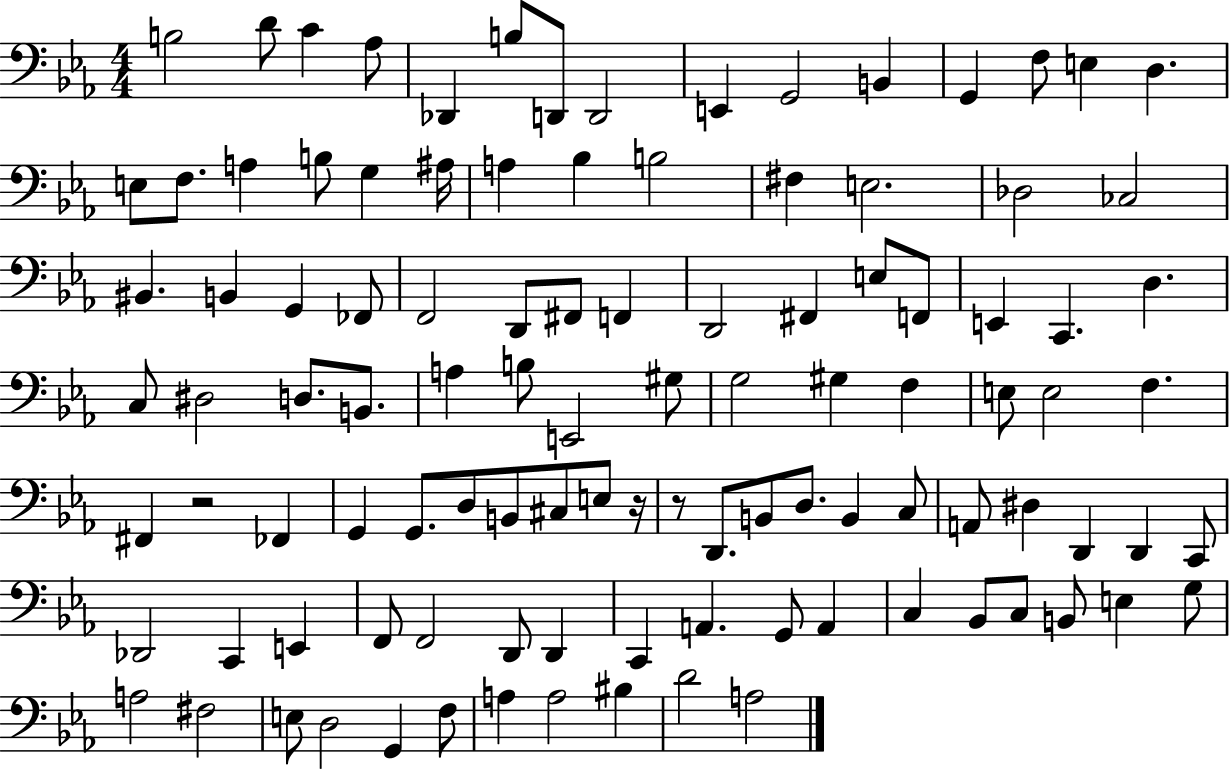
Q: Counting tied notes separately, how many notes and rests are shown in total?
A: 106